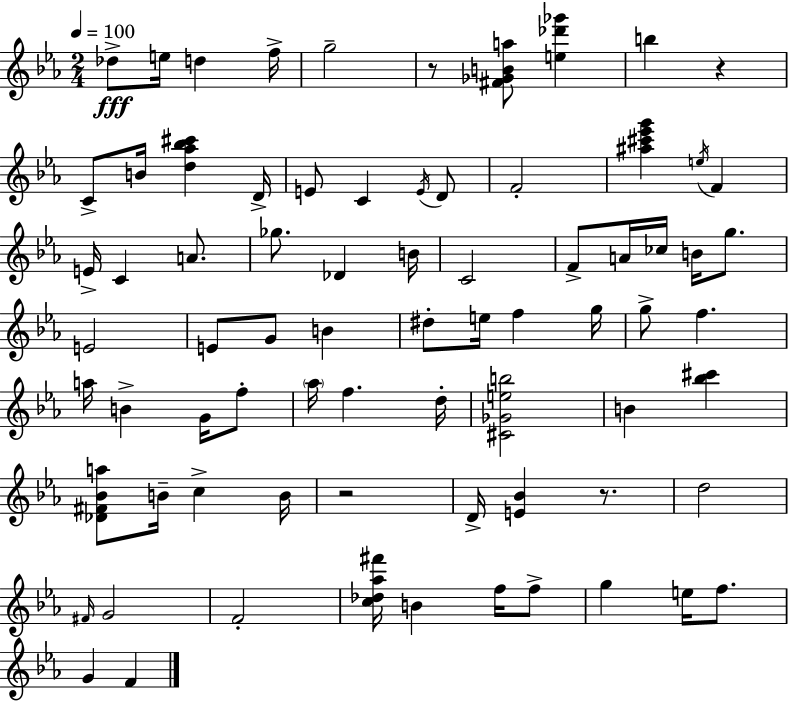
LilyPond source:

{
  \clef treble
  \numericTimeSignature
  \time 2/4
  \key c \minor
  \tempo 4 = 100
  des''8->\fff e''16 d''4 f''16-> | g''2-- | r8 <fis' ges' b' a''>8 <e'' des''' ges'''>4 | b''4 r4 | \break c'8-> b'16 <d'' aes'' bes'' cis'''>4 d'16-> | e'8 c'4 \acciaccatura { e'16 } d'8 | f'2-. | <ais'' cis''' ees''' g'''>4 \acciaccatura { e''16 } f'4 | \break e'16-> c'4 a'8. | ges''8. des'4 b'16 | c'2 | f'8-> a'16 ces''16 b'16 g''8. | \break e'2 | e'8 g'8 b'4 | dis''8-. e''16 f''4 g''16 | g''8-> f''4. | \break a''16 b'4-> g'16 f''8-. | \parenthesize aes''16 f''4. d''16-. | <cis' ges' e'' b''>2 | b'4 <bes'' cis'''>4 | \break <des' fis' bes' a''>8 b'16-- c''4-> b'16 | r2 | d'16-> <e' bes'>4 r8. | d''2 | \break \grace { fis'16 } g'2 | f'2-. | <c'' des'' aes'' fis'''>16 b'4 f''16 f''8-> | g''4 e''16 f''8. | \break g'4 f'4 | \bar "|."
}